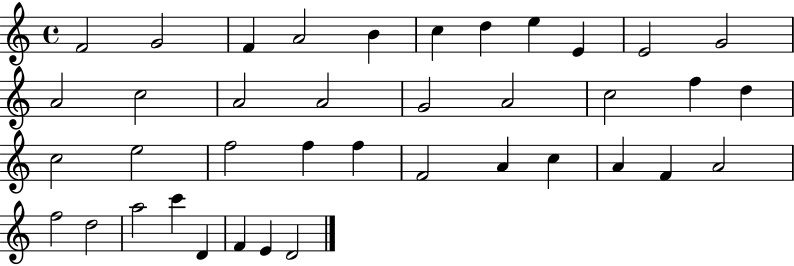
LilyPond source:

{
  \clef treble
  \time 4/4
  \defaultTimeSignature
  \key c \major
  f'2 g'2 | f'4 a'2 b'4 | c''4 d''4 e''4 e'4 | e'2 g'2 | \break a'2 c''2 | a'2 a'2 | g'2 a'2 | c''2 f''4 d''4 | \break c''2 e''2 | f''2 f''4 f''4 | f'2 a'4 c''4 | a'4 f'4 a'2 | \break f''2 d''2 | a''2 c'''4 d'4 | f'4 e'4 d'2 | \bar "|."
}